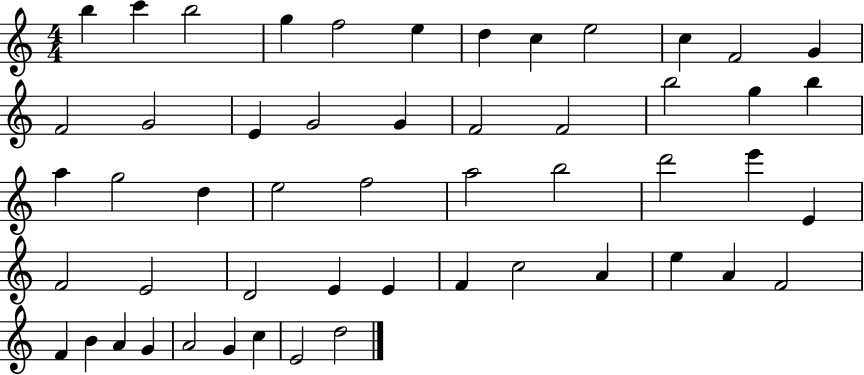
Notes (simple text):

B5/q C6/q B5/h G5/q F5/h E5/q D5/q C5/q E5/h C5/q F4/h G4/q F4/h G4/h E4/q G4/h G4/q F4/h F4/h B5/h G5/q B5/q A5/q G5/h D5/q E5/h F5/h A5/h B5/h D6/h E6/q E4/q F4/h E4/h D4/h E4/q E4/q F4/q C5/h A4/q E5/q A4/q F4/h F4/q B4/q A4/q G4/q A4/h G4/q C5/q E4/h D5/h